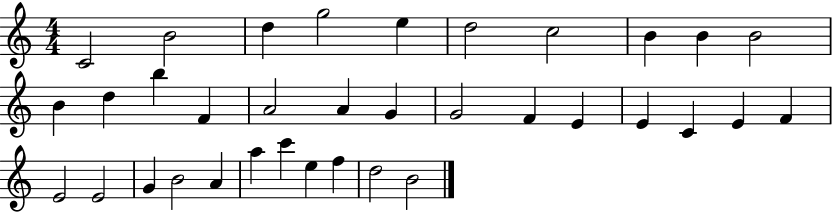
C4/h B4/h D5/q G5/h E5/q D5/h C5/h B4/q B4/q B4/h B4/q D5/q B5/q F4/q A4/h A4/q G4/q G4/h F4/q E4/q E4/q C4/q E4/q F4/q E4/h E4/h G4/q B4/h A4/q A5/q C6/q E5/q F5/q D5/h B4/h